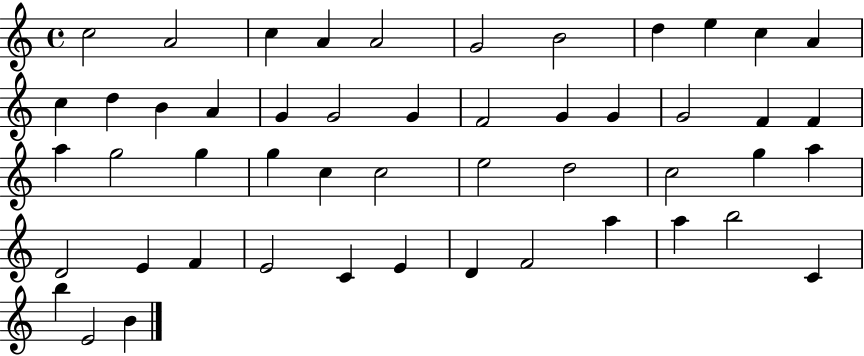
C5/h A4/h C5/q A4/q A4/h G4/h B4/h D5/q E5/q C5/q A4/q C5/q D5/q B4/q A4/q G4/q G4/h G4/q F4/h G4/q G4/q G4/h F4/q F4/q A5/q G5/h G5/q G5/q C5/q C5/h E5/h D5/h C5/h G5/q A5/q D4/h E4/q F4/q E4/h C4/q E4/q D4/q F4/h A5/q A5/q B5/h C4/q B5/q E4/h B4/q